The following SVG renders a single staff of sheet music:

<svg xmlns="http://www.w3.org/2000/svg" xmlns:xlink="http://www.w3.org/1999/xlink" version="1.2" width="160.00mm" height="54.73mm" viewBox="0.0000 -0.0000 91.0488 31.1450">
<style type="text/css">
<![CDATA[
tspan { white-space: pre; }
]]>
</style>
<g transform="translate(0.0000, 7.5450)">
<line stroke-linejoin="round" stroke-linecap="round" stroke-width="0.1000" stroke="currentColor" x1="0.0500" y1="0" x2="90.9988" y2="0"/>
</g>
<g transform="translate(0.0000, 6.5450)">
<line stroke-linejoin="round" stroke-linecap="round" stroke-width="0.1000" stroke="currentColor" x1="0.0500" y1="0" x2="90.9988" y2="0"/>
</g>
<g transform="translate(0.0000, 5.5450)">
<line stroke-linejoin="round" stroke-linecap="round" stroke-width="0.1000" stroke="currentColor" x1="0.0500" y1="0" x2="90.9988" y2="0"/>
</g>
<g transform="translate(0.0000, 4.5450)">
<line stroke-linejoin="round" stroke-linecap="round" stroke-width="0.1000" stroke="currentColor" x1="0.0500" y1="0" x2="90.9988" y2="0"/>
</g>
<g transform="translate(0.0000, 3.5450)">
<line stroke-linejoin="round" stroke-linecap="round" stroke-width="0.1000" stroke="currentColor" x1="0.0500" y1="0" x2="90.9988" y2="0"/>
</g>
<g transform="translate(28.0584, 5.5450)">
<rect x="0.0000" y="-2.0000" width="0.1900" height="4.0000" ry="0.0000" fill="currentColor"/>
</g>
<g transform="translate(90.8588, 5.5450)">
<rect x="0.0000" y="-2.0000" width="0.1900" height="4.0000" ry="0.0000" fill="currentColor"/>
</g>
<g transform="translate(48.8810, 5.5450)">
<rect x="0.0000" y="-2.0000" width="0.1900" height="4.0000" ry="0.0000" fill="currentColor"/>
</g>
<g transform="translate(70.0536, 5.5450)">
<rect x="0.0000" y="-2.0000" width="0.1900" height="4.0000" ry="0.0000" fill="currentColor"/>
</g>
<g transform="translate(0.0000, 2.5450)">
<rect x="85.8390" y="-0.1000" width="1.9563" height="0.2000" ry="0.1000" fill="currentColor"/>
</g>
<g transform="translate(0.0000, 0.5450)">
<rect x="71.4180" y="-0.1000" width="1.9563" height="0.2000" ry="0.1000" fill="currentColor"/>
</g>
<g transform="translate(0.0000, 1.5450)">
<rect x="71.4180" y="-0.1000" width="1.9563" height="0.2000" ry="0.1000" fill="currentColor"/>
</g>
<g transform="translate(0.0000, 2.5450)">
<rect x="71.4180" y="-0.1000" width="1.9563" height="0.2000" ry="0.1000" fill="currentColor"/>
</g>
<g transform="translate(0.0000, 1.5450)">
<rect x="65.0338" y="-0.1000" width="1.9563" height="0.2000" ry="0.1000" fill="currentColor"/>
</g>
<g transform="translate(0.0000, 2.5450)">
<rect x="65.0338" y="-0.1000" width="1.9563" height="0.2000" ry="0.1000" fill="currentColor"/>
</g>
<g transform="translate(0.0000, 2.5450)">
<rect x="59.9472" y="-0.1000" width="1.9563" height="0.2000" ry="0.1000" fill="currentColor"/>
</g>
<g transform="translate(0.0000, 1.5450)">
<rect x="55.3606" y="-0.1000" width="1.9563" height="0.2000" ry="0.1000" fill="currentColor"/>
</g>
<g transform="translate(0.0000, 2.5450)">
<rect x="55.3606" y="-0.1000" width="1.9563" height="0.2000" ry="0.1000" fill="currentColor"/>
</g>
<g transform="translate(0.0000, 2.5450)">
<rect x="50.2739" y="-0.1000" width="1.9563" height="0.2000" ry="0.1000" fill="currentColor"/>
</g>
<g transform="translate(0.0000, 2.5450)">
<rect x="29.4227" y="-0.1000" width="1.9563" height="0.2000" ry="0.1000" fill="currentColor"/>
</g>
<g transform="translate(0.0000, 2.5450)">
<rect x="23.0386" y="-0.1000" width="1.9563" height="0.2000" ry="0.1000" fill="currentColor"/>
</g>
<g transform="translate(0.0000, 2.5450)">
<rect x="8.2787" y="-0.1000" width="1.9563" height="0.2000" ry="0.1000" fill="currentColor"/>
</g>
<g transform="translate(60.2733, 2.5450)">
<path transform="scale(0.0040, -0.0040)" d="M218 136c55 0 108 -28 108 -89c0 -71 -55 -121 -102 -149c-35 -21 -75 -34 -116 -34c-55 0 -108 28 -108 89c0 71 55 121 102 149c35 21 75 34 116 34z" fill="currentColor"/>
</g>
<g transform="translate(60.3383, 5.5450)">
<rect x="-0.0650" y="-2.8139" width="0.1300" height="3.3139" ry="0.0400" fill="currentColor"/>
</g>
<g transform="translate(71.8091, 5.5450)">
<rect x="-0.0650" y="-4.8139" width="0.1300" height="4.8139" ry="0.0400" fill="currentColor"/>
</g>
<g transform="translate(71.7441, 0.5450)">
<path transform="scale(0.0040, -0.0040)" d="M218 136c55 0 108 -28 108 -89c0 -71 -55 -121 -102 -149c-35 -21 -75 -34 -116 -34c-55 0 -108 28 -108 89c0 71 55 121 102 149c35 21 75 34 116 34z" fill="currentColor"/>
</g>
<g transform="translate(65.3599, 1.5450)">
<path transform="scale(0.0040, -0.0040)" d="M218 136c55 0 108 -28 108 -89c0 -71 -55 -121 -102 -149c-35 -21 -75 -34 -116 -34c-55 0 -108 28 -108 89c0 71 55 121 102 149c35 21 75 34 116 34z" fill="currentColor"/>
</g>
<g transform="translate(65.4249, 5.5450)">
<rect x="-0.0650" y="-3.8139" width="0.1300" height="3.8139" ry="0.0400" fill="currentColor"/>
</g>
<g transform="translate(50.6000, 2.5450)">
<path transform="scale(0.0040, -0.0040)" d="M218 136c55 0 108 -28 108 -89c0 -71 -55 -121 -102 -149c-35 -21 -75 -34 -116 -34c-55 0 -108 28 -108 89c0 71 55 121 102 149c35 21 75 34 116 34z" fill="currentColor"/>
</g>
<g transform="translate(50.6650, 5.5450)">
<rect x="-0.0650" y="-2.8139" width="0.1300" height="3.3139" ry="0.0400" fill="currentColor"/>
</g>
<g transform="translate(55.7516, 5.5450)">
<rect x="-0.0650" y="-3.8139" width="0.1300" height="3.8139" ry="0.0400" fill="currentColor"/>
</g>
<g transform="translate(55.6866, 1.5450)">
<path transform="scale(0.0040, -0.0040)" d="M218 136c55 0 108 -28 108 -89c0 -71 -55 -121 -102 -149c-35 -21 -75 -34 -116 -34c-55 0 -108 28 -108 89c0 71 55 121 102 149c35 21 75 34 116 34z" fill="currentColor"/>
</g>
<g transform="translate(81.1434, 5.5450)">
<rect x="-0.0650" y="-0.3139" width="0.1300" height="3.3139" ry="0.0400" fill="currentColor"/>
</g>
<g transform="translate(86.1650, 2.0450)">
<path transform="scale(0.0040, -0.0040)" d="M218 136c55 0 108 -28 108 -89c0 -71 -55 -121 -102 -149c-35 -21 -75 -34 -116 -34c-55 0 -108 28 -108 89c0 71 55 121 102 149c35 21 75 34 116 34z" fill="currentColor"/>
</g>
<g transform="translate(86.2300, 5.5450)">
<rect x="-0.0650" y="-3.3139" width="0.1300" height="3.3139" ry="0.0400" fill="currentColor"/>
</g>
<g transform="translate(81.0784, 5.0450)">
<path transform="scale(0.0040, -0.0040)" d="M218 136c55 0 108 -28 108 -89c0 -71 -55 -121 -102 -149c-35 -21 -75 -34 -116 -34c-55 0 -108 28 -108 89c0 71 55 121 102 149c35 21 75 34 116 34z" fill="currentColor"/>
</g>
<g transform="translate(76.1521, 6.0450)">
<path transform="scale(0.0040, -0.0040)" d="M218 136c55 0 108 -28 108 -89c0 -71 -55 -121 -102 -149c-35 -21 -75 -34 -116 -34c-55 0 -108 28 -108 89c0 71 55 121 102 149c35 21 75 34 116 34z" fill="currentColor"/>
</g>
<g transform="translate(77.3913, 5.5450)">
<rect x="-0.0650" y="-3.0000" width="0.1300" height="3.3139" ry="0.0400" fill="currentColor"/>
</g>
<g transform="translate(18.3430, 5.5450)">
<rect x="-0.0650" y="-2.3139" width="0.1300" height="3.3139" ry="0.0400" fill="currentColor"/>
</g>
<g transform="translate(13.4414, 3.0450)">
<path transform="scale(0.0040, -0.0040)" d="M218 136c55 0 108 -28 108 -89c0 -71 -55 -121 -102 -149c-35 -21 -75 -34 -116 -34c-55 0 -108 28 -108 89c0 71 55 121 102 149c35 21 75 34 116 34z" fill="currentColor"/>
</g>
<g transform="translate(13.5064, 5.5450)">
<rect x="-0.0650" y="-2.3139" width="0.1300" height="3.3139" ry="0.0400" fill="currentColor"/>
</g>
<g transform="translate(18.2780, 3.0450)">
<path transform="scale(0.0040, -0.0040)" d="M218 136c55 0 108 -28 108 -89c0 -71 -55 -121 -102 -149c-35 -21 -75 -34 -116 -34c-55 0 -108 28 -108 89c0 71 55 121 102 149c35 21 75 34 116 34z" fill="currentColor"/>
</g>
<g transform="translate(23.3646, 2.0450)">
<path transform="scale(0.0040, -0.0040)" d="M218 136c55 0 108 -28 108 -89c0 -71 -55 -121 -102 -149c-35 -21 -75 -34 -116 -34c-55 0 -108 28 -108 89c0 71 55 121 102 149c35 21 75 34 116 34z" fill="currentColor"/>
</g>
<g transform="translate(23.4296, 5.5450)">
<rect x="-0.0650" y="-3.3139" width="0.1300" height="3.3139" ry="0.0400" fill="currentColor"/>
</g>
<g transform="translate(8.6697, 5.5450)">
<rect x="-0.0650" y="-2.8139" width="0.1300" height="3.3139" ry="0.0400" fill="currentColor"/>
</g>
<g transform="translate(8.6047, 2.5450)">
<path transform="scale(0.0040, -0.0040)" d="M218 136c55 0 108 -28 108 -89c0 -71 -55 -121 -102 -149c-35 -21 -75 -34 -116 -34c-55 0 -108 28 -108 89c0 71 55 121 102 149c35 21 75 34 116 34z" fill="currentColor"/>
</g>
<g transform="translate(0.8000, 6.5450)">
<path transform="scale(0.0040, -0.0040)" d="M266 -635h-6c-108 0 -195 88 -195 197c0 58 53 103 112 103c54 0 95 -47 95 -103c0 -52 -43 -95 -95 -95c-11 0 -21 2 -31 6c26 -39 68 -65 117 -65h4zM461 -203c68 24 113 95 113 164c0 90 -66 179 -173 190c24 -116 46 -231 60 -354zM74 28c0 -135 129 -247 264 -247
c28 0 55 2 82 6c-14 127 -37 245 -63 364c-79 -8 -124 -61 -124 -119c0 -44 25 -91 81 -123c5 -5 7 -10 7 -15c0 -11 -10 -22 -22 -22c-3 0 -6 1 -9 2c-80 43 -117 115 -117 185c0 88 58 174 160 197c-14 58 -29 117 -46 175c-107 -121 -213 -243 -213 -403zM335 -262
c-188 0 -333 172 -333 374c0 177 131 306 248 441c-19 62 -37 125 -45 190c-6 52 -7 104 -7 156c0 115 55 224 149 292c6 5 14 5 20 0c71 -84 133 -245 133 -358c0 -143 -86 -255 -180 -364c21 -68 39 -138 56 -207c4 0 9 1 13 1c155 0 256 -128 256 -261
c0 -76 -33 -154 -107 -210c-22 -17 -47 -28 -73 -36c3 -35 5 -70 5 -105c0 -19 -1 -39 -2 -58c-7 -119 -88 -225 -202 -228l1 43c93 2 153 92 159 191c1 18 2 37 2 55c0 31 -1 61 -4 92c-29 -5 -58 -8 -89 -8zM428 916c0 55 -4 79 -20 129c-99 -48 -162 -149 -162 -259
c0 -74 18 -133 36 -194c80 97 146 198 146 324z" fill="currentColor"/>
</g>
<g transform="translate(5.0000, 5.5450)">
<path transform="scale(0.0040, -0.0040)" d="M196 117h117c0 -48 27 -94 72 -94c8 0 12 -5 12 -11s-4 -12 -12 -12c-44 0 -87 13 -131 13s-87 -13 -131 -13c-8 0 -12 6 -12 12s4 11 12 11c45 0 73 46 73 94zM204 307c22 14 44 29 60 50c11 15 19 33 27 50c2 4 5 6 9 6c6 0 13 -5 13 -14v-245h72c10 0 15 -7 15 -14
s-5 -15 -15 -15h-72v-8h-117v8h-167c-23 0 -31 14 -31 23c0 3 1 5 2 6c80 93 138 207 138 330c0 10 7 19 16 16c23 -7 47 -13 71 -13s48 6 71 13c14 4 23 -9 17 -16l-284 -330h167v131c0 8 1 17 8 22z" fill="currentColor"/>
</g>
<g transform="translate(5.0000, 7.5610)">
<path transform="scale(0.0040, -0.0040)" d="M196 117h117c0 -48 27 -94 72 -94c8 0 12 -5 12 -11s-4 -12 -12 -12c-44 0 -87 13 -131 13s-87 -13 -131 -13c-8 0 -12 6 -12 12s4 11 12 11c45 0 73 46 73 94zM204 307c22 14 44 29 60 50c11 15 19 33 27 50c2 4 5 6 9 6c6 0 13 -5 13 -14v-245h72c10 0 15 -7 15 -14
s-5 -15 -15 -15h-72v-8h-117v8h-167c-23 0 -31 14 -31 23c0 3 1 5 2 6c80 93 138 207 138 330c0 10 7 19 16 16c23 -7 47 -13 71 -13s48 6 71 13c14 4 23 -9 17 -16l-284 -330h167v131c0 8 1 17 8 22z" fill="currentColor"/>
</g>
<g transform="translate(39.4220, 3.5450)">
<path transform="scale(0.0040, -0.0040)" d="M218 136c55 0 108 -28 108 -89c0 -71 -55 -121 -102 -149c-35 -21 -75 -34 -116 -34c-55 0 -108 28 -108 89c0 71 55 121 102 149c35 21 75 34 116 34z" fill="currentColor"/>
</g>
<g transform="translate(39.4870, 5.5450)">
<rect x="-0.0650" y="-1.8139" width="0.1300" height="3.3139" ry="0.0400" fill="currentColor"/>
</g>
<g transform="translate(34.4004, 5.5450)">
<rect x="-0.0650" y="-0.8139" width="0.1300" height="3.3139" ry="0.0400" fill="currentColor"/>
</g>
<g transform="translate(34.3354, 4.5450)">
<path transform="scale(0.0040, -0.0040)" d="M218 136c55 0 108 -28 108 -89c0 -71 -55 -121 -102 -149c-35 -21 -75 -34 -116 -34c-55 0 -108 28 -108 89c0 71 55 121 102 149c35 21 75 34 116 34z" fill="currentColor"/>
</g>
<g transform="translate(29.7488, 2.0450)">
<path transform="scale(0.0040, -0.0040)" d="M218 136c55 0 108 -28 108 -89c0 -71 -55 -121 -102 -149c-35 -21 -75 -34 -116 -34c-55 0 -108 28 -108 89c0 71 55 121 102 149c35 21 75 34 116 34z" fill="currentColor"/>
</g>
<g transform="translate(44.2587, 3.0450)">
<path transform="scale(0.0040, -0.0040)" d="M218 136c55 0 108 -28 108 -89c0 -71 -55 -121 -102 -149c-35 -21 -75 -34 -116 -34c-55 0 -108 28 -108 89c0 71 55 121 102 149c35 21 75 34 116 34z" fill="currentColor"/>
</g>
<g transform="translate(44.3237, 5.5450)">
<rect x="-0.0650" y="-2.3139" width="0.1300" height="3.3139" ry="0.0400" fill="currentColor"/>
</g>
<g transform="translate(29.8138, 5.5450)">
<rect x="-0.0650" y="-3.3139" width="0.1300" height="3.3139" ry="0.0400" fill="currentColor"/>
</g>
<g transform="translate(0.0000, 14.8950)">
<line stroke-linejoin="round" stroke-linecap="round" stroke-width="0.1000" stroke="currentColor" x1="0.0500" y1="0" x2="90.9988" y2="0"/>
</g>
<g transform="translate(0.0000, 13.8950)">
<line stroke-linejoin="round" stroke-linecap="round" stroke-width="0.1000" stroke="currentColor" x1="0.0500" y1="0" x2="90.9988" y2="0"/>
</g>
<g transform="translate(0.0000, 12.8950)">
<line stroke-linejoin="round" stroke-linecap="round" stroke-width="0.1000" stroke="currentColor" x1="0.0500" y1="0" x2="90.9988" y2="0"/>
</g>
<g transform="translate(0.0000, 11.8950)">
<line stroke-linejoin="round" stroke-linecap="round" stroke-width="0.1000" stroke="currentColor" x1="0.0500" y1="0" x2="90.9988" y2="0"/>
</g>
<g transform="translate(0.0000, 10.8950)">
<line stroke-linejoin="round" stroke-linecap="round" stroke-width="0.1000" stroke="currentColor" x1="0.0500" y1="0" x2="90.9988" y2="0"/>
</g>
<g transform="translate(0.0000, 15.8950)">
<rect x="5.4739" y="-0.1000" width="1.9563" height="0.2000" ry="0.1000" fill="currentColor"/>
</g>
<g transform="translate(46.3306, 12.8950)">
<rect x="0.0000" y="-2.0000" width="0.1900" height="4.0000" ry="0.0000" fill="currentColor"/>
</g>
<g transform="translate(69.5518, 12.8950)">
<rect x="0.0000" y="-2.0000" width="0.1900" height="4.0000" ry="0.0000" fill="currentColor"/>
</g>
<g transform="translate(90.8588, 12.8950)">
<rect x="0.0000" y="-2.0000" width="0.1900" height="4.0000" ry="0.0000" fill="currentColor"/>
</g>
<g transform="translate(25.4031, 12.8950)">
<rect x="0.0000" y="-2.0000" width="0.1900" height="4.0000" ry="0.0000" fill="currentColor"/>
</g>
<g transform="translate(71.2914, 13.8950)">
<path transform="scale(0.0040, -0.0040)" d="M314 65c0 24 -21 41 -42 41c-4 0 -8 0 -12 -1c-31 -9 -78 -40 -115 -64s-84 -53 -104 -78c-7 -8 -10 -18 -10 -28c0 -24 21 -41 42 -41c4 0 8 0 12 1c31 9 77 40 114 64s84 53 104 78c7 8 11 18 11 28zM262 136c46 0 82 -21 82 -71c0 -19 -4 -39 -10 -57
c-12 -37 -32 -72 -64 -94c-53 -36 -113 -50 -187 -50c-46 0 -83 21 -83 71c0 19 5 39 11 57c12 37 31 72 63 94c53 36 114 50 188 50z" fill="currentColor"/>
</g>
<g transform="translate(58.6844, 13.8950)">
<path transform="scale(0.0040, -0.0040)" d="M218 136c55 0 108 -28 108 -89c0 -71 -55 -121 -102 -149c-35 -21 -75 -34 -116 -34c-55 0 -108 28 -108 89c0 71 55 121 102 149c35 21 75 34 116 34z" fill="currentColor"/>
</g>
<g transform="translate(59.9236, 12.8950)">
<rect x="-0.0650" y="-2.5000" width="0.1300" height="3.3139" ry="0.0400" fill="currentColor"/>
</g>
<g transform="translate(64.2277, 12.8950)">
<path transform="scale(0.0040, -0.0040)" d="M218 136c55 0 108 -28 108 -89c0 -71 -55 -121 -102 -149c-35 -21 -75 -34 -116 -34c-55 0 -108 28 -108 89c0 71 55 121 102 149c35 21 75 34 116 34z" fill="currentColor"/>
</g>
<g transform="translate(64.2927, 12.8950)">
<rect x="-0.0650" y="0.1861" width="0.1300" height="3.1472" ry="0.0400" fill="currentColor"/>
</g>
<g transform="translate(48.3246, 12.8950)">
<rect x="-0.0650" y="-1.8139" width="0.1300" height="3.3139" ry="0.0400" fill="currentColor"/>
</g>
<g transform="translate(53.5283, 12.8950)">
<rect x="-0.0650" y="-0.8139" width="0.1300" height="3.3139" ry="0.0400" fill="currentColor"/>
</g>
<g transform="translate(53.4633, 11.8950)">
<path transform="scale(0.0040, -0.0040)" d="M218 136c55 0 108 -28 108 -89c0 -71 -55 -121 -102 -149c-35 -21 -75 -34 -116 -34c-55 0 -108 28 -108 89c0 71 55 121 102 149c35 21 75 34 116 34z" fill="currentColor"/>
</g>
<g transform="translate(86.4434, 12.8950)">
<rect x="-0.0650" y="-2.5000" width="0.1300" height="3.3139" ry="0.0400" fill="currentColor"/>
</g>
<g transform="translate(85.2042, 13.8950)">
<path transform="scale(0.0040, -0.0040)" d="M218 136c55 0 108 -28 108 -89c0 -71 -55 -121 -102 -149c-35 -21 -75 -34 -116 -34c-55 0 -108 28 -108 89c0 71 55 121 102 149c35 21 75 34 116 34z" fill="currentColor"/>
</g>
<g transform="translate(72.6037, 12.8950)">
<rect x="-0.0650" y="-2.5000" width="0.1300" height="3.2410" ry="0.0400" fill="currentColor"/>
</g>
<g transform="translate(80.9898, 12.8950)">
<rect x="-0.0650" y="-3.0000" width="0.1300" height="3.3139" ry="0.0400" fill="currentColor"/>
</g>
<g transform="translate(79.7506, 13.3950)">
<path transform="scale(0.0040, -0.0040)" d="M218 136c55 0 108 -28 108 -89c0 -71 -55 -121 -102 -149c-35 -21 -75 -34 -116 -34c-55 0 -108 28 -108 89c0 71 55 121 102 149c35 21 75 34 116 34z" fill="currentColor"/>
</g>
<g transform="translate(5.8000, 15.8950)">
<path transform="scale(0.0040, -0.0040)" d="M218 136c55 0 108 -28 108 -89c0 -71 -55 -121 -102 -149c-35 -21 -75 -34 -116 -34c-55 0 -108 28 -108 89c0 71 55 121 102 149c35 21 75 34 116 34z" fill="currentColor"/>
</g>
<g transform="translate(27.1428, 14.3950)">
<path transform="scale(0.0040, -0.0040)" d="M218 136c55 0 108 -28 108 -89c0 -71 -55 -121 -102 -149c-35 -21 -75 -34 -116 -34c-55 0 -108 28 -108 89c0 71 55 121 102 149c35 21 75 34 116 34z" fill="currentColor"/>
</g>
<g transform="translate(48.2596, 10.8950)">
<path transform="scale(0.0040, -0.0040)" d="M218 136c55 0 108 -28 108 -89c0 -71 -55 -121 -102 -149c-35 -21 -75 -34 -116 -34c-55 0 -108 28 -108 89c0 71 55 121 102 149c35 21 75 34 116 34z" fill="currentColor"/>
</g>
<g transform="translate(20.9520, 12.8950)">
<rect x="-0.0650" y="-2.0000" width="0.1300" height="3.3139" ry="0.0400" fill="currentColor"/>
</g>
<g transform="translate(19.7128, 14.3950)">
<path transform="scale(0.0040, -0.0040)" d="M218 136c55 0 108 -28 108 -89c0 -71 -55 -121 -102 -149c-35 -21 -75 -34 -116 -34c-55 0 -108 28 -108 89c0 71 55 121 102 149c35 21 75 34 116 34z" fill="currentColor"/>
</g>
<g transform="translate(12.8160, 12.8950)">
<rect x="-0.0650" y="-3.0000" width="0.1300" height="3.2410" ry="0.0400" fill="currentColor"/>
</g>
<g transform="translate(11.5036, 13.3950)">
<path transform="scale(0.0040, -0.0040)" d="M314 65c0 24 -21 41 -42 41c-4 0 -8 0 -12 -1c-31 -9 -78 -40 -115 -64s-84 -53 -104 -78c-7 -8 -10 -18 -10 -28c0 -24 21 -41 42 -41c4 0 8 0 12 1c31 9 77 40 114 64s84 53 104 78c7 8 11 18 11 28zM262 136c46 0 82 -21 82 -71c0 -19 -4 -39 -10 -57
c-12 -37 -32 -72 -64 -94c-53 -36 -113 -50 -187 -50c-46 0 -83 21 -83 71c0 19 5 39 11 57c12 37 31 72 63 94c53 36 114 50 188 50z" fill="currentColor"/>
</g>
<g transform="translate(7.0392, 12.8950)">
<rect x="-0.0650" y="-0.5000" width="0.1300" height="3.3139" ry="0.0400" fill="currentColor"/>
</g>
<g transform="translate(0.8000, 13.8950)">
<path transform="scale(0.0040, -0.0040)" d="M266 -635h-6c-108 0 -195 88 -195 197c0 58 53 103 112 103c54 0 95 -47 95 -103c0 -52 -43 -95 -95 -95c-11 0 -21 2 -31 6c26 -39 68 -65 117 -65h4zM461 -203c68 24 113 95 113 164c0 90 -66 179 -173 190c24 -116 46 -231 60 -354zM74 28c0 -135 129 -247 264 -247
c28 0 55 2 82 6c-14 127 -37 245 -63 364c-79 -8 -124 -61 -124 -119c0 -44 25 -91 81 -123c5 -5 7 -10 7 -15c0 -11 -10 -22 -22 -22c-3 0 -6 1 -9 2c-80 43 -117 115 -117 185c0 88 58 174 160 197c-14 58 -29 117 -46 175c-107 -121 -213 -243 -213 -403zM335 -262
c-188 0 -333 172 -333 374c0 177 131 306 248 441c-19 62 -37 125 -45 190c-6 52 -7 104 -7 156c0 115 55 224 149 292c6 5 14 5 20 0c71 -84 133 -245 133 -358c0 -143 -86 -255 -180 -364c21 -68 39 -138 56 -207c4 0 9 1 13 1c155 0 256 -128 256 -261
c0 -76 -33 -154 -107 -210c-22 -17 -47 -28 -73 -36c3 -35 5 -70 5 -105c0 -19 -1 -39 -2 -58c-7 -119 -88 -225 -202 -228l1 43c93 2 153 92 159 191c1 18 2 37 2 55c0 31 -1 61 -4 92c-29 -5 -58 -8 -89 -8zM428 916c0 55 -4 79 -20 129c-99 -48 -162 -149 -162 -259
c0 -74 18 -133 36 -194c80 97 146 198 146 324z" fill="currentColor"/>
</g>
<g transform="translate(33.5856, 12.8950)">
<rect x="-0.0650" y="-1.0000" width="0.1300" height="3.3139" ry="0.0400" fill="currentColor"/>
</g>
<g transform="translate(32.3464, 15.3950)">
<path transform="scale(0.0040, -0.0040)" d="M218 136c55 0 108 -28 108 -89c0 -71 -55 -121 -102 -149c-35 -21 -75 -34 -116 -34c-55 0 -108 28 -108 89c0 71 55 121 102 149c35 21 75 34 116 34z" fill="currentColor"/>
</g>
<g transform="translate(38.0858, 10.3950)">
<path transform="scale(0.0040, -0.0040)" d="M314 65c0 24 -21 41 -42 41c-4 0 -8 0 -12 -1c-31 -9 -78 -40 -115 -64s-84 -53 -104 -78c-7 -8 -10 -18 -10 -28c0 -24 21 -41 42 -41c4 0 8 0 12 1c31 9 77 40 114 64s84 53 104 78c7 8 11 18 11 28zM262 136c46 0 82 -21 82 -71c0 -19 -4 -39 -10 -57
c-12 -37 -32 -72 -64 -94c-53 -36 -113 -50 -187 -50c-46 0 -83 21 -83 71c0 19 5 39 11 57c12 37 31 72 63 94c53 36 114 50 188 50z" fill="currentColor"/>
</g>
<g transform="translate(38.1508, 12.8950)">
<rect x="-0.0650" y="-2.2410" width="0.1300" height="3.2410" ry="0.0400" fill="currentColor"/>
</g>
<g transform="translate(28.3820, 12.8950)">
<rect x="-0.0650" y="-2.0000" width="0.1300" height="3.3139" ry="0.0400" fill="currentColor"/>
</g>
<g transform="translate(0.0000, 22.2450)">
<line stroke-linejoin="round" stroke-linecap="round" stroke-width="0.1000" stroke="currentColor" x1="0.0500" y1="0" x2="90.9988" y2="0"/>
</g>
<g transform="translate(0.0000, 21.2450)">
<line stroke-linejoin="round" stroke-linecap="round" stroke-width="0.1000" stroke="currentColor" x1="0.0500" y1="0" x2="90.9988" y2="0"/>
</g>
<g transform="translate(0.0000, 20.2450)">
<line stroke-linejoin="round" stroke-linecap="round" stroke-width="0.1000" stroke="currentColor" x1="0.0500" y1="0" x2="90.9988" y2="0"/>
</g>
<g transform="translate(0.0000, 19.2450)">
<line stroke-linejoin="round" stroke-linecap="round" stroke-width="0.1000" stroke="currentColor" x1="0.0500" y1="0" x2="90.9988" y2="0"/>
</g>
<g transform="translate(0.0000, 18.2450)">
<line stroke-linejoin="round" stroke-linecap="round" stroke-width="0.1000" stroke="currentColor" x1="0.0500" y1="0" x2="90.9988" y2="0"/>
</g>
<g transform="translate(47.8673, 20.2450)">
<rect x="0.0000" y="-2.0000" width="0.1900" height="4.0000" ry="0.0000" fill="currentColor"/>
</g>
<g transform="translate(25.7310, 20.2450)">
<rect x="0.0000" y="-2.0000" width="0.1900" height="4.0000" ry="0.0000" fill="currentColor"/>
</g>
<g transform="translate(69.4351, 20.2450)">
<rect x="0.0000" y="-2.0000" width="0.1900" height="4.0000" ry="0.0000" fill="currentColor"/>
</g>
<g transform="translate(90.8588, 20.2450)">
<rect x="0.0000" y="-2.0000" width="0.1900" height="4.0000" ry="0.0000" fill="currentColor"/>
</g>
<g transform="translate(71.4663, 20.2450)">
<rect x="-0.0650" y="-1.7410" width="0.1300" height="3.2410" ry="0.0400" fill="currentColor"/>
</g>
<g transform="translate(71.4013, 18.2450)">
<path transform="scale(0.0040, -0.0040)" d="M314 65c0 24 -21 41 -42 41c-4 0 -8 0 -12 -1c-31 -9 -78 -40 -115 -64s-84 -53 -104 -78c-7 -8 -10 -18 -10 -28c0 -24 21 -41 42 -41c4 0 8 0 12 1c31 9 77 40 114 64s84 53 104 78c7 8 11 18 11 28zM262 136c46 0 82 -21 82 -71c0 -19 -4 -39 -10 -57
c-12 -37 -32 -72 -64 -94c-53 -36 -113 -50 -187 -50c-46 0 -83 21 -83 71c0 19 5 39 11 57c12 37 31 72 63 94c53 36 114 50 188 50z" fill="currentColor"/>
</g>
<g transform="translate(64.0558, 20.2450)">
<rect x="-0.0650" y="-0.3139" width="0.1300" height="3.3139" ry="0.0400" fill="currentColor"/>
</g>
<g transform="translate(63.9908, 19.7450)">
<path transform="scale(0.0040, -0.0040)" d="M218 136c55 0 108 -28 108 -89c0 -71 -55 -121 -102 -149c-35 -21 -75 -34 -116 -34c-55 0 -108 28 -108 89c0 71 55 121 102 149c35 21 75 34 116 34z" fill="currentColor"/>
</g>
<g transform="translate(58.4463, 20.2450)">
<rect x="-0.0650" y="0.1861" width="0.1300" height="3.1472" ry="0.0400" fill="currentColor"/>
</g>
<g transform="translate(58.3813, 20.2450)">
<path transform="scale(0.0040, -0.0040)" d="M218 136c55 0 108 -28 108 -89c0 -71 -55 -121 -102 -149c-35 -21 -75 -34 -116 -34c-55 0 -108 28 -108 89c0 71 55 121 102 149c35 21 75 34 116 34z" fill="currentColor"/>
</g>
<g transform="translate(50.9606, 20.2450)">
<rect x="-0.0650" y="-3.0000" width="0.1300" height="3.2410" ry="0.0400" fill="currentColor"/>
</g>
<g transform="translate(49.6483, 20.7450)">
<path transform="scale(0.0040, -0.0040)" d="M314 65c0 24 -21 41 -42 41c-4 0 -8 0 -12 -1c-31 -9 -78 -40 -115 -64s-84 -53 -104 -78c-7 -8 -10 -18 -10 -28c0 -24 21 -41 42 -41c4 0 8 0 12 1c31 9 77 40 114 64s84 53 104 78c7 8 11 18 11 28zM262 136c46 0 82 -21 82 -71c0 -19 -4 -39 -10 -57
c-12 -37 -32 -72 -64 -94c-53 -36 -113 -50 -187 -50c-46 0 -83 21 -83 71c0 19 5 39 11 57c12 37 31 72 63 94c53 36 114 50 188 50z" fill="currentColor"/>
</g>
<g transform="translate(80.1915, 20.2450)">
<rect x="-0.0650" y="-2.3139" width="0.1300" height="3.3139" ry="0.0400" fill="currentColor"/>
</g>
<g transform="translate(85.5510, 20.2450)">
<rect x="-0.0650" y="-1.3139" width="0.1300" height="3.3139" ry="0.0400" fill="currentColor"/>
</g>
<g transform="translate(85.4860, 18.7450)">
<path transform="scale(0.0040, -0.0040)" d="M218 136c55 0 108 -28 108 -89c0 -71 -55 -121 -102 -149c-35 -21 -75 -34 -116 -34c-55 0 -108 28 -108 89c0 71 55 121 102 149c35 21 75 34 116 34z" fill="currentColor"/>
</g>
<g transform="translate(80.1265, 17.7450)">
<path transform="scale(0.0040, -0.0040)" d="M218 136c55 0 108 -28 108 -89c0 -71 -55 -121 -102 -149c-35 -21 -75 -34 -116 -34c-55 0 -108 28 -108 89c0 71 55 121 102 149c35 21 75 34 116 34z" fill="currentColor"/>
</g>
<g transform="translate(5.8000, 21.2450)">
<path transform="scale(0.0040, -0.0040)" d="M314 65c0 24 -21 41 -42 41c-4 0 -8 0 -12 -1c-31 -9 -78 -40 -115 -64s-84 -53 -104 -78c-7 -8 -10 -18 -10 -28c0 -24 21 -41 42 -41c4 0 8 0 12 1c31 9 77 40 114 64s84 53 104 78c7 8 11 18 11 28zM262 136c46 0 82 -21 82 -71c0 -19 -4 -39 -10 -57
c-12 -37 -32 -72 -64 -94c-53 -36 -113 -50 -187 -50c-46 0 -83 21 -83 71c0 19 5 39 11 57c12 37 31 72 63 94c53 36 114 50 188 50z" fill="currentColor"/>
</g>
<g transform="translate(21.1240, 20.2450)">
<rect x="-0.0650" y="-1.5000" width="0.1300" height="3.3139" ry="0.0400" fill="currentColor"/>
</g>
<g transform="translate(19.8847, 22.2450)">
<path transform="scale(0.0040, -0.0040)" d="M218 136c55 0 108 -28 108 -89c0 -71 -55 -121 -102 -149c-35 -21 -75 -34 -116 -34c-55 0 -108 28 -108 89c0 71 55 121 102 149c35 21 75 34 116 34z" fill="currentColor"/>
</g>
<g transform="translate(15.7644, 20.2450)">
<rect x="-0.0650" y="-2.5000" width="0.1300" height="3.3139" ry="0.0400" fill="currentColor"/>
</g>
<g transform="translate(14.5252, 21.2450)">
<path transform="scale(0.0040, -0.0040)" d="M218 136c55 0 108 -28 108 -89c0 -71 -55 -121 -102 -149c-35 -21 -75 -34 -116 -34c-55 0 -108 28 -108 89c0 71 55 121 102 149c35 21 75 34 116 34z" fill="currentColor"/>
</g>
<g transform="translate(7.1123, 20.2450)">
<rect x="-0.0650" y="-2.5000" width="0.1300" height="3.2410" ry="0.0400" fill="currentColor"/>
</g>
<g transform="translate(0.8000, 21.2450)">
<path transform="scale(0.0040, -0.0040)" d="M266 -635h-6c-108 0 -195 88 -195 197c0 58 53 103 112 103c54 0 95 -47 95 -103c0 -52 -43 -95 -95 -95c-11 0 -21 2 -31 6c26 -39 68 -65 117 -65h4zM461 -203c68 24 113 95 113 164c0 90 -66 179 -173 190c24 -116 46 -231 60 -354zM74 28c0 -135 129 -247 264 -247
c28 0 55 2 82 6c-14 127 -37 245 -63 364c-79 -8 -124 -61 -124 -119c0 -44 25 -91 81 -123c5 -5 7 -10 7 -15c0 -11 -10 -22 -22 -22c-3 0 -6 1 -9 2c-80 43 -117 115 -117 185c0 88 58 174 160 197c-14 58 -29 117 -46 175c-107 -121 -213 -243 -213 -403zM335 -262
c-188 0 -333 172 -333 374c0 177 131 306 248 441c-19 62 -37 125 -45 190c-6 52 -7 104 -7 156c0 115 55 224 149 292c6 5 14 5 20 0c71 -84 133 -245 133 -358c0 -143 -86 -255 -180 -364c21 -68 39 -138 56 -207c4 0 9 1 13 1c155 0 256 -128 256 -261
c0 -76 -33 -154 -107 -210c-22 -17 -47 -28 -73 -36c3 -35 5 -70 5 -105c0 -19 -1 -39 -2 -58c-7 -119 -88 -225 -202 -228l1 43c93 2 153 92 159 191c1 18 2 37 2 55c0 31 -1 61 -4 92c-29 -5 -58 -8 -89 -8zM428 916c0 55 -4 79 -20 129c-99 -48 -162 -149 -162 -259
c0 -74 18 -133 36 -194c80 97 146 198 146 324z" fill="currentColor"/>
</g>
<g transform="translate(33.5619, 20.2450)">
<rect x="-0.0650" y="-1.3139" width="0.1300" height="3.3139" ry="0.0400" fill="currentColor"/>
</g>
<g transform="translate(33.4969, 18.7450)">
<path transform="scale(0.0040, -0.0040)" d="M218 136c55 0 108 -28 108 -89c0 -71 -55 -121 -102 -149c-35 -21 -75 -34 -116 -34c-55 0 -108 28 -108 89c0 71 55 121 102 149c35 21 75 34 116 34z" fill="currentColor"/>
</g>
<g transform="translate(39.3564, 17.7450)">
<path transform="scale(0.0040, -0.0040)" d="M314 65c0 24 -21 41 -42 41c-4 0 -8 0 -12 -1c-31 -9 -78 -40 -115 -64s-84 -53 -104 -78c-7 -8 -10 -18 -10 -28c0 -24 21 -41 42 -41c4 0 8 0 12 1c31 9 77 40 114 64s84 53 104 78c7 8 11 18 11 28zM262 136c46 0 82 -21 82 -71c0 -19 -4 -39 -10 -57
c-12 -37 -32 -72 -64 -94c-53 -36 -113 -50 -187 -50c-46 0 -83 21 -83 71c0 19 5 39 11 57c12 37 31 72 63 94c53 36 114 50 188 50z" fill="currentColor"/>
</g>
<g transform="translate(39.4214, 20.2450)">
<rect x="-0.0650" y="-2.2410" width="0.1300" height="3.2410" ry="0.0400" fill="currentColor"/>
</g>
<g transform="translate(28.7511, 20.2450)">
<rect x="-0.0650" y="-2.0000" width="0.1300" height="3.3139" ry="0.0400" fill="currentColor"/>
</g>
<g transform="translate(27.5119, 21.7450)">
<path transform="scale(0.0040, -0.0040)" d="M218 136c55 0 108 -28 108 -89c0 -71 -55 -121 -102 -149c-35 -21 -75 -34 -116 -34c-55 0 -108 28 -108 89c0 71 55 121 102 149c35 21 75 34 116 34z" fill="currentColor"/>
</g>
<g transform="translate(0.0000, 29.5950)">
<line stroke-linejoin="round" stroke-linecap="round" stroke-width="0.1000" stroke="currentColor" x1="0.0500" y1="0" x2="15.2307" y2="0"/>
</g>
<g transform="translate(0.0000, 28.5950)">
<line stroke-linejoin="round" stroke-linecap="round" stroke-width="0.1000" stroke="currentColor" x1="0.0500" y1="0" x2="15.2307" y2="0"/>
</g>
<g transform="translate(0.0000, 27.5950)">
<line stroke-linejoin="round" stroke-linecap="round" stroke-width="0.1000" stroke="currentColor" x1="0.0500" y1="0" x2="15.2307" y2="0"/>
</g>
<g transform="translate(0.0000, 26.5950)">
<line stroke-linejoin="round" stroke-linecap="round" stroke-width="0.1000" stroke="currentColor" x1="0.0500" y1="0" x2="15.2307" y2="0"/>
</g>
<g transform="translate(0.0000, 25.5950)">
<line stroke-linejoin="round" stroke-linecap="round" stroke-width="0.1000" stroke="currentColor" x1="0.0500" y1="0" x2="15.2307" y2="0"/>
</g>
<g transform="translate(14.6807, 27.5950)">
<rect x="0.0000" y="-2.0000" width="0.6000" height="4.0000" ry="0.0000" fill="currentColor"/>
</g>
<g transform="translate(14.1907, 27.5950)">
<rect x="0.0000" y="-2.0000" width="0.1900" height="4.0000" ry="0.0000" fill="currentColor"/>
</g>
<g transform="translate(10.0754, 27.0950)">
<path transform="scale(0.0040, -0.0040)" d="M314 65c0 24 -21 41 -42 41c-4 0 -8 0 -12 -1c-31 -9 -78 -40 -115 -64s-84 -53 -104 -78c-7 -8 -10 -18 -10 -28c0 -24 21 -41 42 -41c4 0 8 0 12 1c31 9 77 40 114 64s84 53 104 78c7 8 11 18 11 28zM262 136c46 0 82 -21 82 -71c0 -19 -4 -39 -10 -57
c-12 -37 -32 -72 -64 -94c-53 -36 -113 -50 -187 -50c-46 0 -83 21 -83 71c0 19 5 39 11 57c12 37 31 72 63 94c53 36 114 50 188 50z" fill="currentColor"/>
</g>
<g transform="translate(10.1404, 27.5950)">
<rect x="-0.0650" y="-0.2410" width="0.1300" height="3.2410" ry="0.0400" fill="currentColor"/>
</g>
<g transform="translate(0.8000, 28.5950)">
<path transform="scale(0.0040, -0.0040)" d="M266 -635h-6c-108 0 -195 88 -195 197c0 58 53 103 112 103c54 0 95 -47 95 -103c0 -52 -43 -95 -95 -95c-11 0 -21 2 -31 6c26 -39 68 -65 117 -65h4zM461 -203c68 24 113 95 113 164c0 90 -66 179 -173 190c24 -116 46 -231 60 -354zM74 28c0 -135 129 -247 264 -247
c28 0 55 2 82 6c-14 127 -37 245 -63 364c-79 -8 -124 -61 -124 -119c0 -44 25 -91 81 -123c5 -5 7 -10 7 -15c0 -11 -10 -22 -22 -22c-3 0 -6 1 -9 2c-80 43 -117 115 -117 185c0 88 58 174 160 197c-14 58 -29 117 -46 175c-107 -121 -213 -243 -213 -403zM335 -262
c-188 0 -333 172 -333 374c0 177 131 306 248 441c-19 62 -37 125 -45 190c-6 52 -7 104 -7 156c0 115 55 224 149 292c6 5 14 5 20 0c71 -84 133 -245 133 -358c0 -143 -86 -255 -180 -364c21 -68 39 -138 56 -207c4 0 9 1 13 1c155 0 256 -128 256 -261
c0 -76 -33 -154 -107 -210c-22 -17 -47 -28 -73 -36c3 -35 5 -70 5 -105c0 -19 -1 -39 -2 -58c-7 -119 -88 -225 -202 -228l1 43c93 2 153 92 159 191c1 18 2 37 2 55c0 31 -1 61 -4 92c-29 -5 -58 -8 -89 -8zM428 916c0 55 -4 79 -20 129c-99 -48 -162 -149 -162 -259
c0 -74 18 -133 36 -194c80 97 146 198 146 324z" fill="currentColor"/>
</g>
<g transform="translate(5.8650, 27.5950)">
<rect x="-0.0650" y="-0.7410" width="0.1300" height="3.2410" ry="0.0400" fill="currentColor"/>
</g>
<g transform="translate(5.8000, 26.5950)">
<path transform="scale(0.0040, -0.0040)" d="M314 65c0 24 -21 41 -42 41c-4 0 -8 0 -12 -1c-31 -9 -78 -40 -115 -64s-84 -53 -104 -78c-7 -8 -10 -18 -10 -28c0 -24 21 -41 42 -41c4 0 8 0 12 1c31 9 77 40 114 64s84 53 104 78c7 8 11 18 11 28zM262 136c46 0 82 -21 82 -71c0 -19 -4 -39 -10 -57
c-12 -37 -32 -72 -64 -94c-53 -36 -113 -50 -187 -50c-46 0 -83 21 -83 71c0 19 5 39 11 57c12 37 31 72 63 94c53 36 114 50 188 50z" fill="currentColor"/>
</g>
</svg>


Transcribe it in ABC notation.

X:1
T:
M:4/4
L:1/8
K:C
a2 g2 g2 b2 | b2 d2 f2 g2 | a2 c'2 a2 c'2 | e'2 A2 c2 b2 |
C2 A4 F2 | F2 D2 g4 | f2 d2 G2 B2 | G4 A2 G2 |
G4 G2 E2 | F2 e2 g4 | A4 B2 c2 | f4 g2 e2 |
d4 c4 |]